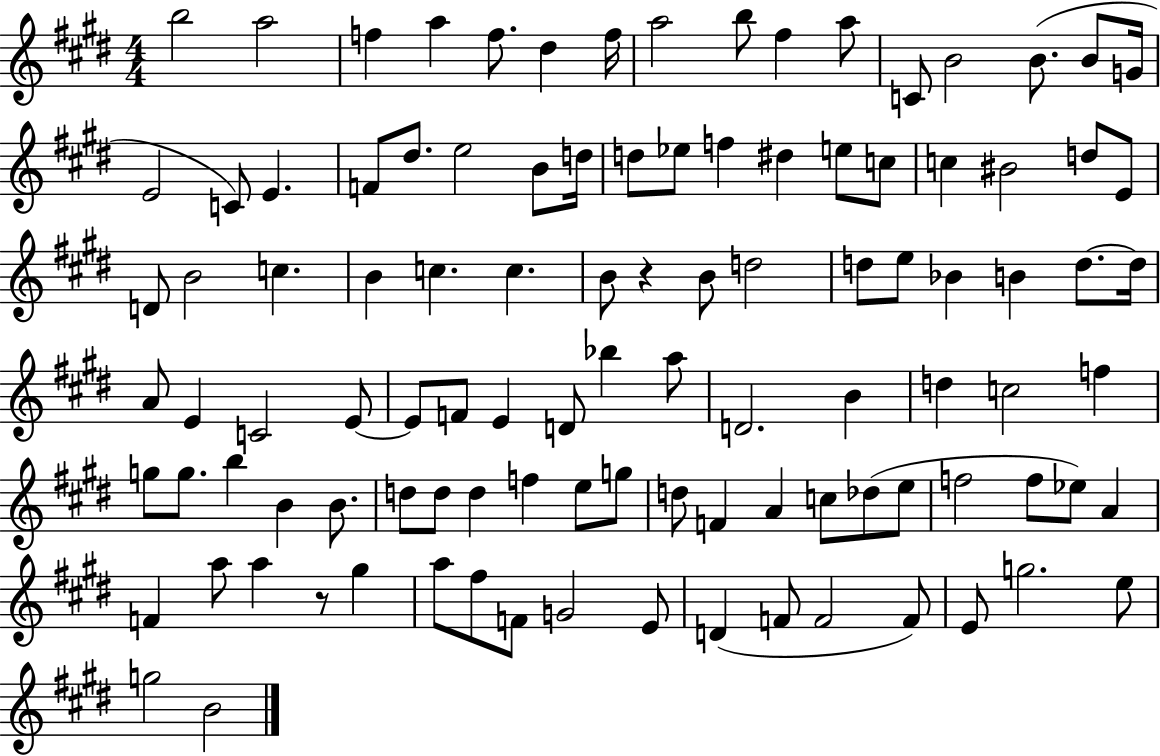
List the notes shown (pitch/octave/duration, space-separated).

B5/h A5/h F5/q A5/q F5/e. D#5/q F5/s A5/h B5/e F#5/q A5/e C4/e B4/h B4/e. B4/e G4/s E4/h C4/e E4/q. F4/e D#5/e. E5/h B4/e D5/s D5/e Eb5/e F5/q D#5/q E5/e C5/e C5/q B#4/h D5/e E4/e D4/e B4/h C5/q. B4/q C5/q. C5/q. B4/e R/q B4/e D5/h D5/e E5/e Bb4/q B4/q D5/e. D5/s A4/e E4/q C4/h E4/e E4/e F4/e E4/q D4/e Bb5/q A5/e D4/h. B4/q D5/q C5/h F5/q G5/e G5/e. B5/q B4/q B4/e. D5/e D5/e D5/q F5/q E5/e G5/e D5/e F4/q A4/q C5/e Db5/e E5/e F5/h F5/e Eb5/e A4/q F4/q A5/e A5/q R/e G#5/q A5/e F#5/e F4/e G4/h E4/e D4/q F4/e F4/h F4/e E4/e G5/h. E5/e G5/h B4/h